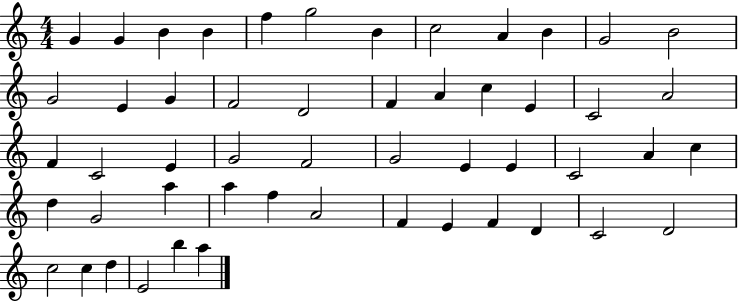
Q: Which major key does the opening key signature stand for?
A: C major